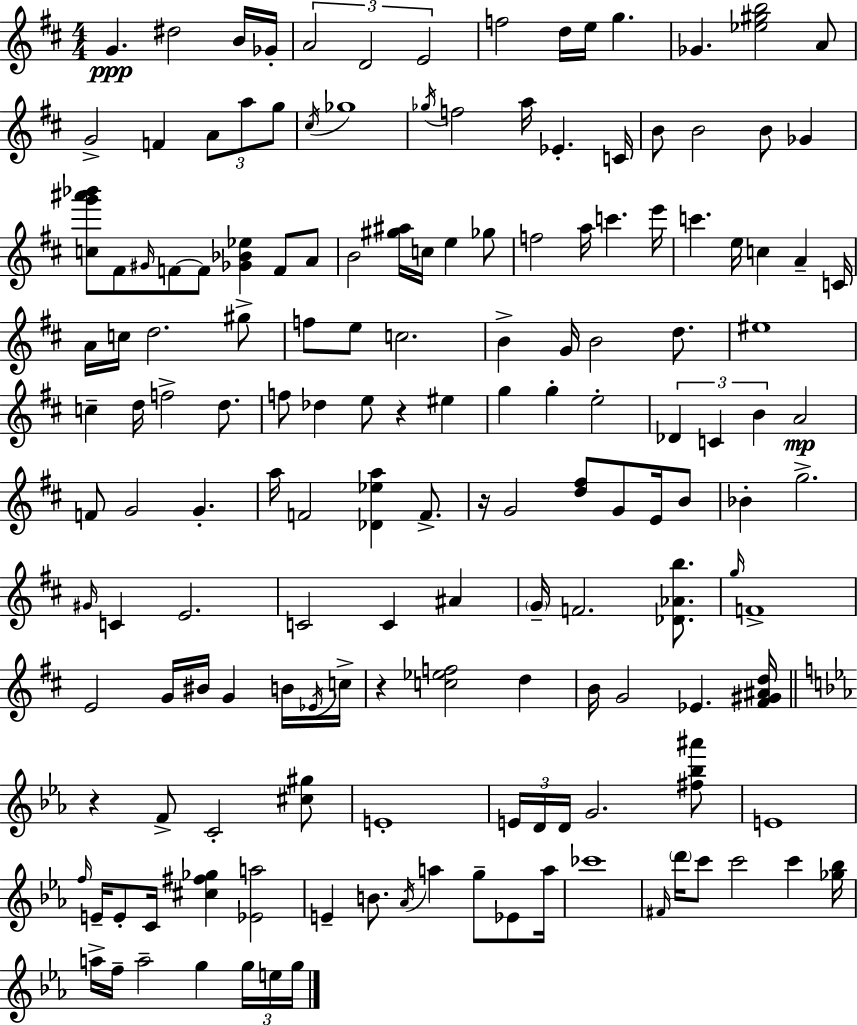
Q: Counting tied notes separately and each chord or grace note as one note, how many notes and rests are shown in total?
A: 158